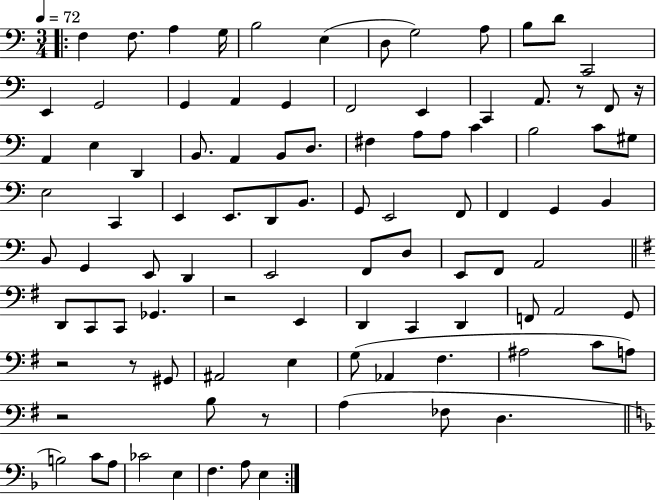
X:1
T:
M:3/4
L:1/8
Q:1/4=72
K:C clef=bass
|: F,2 F,3/2 A,2 G,/2 | B,4 (E,2 | D, G,4) A, | B, D C,,4 |
E,,2 G,,4 | G,,2 A,,2 G,,2 | F,,4 E,,2 | C,,2 A,,3/2 z F,, z/2 |
A,,2 E,2 D,,2 | B,,3/2 A,,2 B,, D,3/2 | ^F,2 A, A, C2 | B,4 C ^G, |
E,4 C,,2 | E,,2 E,,3/2 D,, B,,3/2 | G,, E,,4 F,, | F,,2 G,,2 B,,2 |
B,, G,,2 E,, D,,2 | E,,4 F,, D, | E,, F,, A,,4 ||
K:G clef=bass
D,, C,, C,, _G,,3 | z4 E,,2 | D,,2 C,,2 D,,2 | =F,, A,,4 G,, |
z4 z ^G,, | ^A,,4 E,2 | (G, _A,,2 F,3 | ^A,4 C =A,) |
z4 B, z | (A,2 _F, D,3 ||
K:F clef=bass
=B,4) C A, | _C4 E,2 | F,3 A, E,2 :|